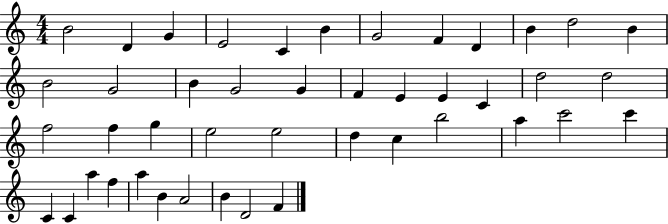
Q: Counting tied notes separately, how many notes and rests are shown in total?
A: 44